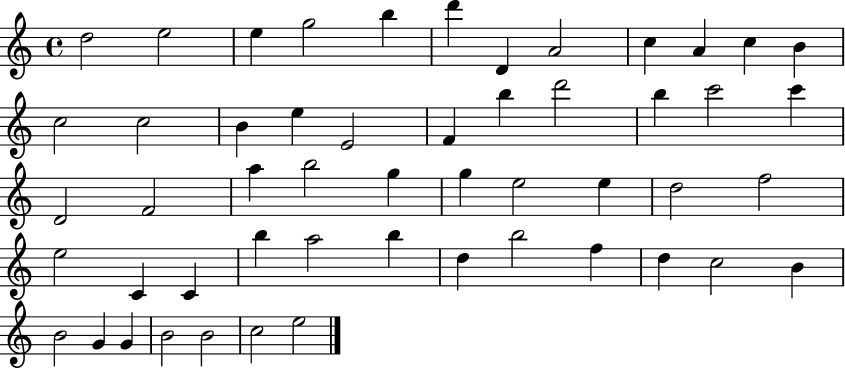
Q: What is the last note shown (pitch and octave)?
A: E5